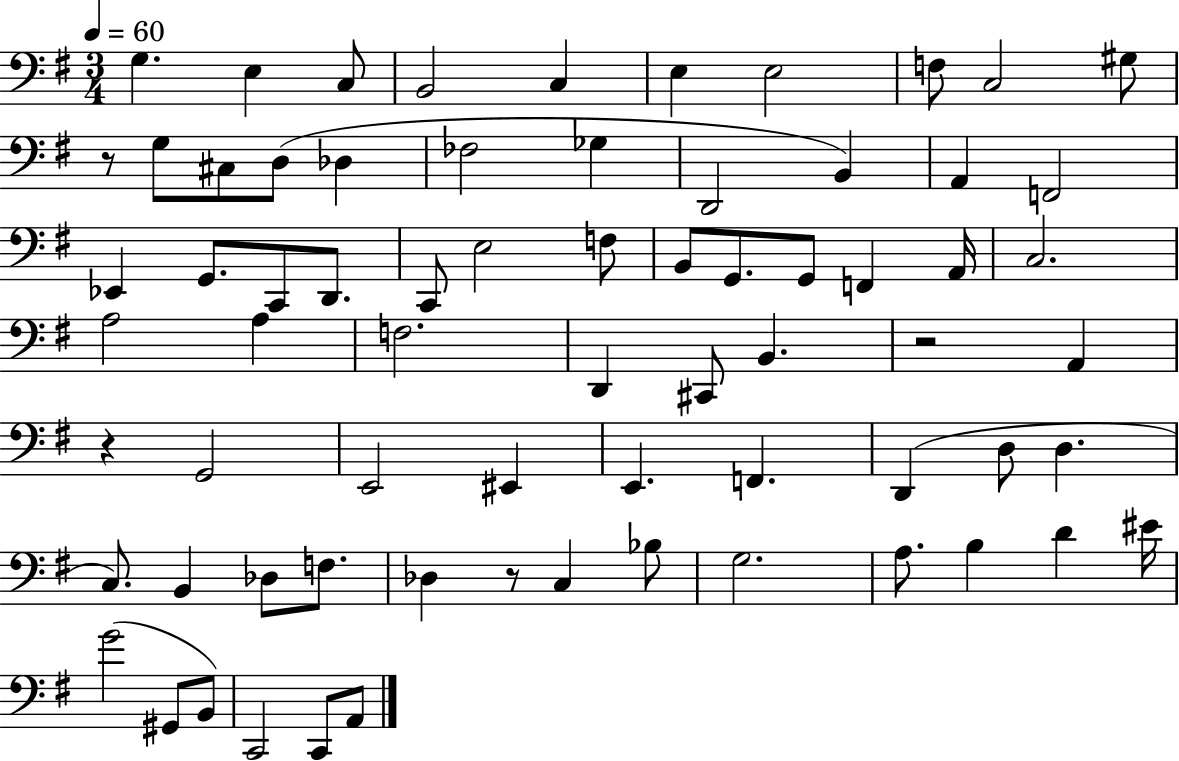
G3/q. E3/q C3/e B2/h C3/q E3/q E3/h F3/e C3/h G#3/e R/e G3/e C#3/e D3/e Db3/q Fb3/h Gb3/q D2/h B2/q A2/q F2/h Eb2/q G2/e. C2/e D2/e. C2/e E3/h F3/e B2/e G2/e. G2/e F2/q A2/s C3/h. A3/h A3/q F3/h. D2/q C#2/e B2/q. R/h A2/q R/q G2/h E2/h E#2/q E2/q. F2/q. D2/q D3/e D3/q. C3/e. B2/q Db3/e F3/e. Db3/q R/e C3/q Bb3/e G3/h. A3/e. B3/q D4/q E#4/s G4/h G#2/e B2/e C2/h C2/e A2/e